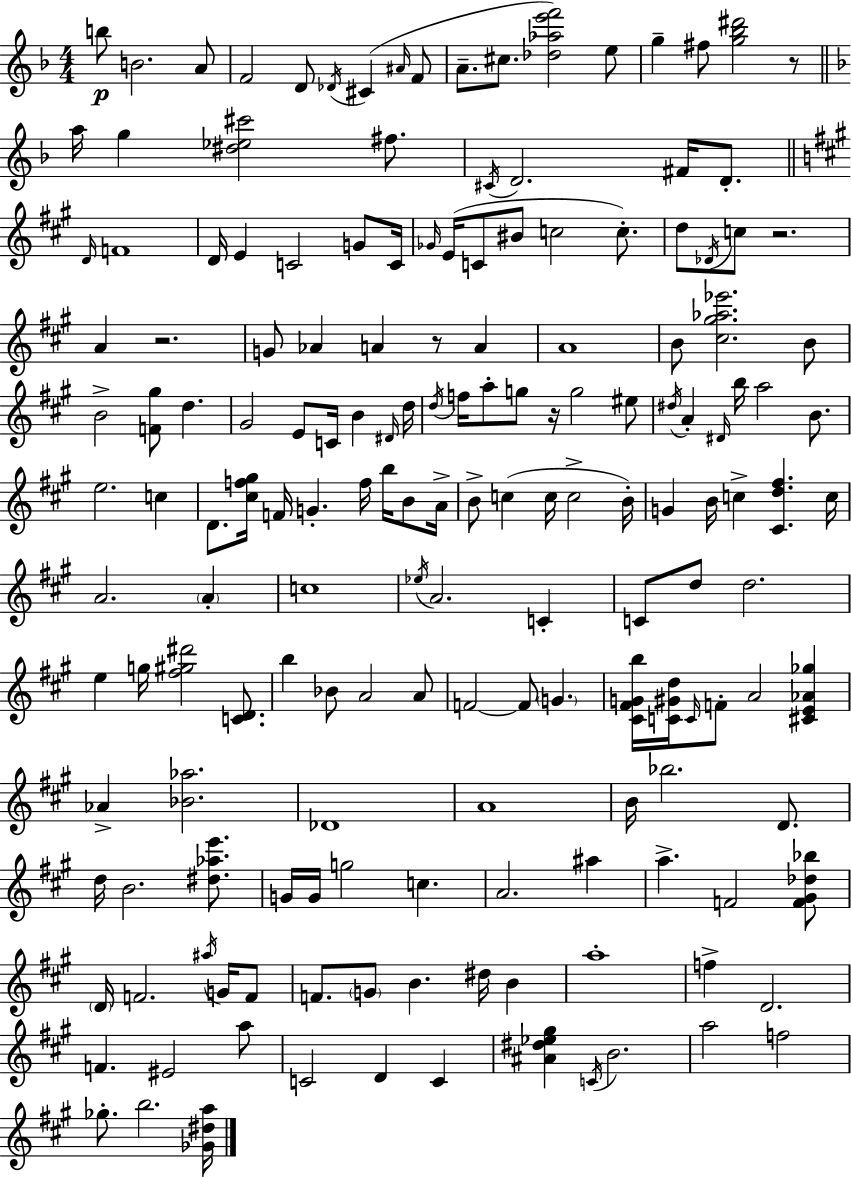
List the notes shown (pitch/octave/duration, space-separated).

B5/e B4/h. A4/e F4/h D4/e {Db4/s} C#4/q {A#4/s} F4/e A4/e. C#5/e. [Db5,Ab5,E6,F6]/h E5/e G5/q F#5/e [G5,Bb5,D#6]/h R/e A5/s G5/q [D#5,Eb5,C#6]/h F#5/e. {C#4/s} D4/h. F#4/s D4/e. {D4/s} F4/w D4/s E4/q C4/h G4/e C4/s {Gb4/s} E4/s C4/e B#4/e C5/h C5/e. D5/e {Db4/s} C5/e R/h. A4/q R/h. G4/e Ab4/q A4/q R/e A4/q A4/w B4/e [C#5,G#5,Ab5,Eb6]/h. B4/e B4/h [F4,G#5]/e D5/q. G#4/h E4/e C4/s B4/q {D#4/s} D5/s {D5/s} F5/s A5/e G5/e R/s G5/h E#5/e {D#5/s} A4/q {D#4/s} B5/s A5/h B4/e. E5/h. C5/q D4/e. [C#5,F5,G#5]/s F4/s G4/q. F5/s B5/s B4/e A4/s B4/e C5/q C5/s C5/h B4/s G4/q B4/s C5/q [C#4,D5,F#5]/q. C5/s A4/h. A4/q C5/w {Eb5/s} A4/h. C4/q C4/e D5/e D5/h. E5/q G5/s [F#5,G#5,D#6]/h [C4,D4]/e. B5/q Bb4/e A4/h A4/e F4/h F4/e G4/q. [C#4,F#4,G4,B5]/s [C4,G#4,D5]/s {C4/s} F4/e A4/h [C#4,E4,Ab4,Gb5]/q Ab4/q [Bb4,Ab5]/h. Db4/w A4/w B4/s Bb5/h. D4/e. D5/s B4/h. [D#5,Ab5,E6]/e. G4/s G4/s G5/h C5/q. A4/h. A#5/q A5/q. F4/h [F4,G#4,Db5,Bb5]/e D4/s F4/h. {A#5/s} G4/s F4/e F4/e. G4/e B4/q. D#5/s B4/q A5/w F5/q D4/h. F4/q. E#4/h A5/e C4/h D4/q C4/q [A#4,D#5,Eb5,G#5]/q {C4/s} B4/h. A5/h F5/h Gb5/e. B5/h. [Gb4,D#5,A5]/s